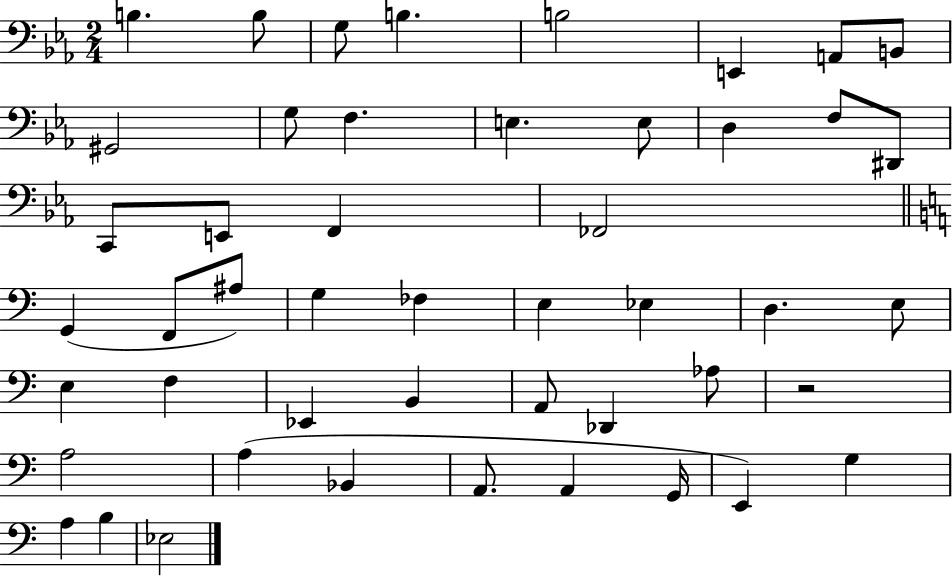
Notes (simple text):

B3/q. B3/e G3/e B3/q. B3/h E2/q A2/e B2/e G#2/h G3/e F3/q. E3/q. E3/e D3/q F3/e D#2/e C2/e E2/e F2/q Fb2/h G2/q F2/e A#3/e G3/q Fb3/q E3/q Eb3/q D3/q. E3/e E3/q F3/q Eb2/q B2/q A2/e Db2/q Ab3/e R/h A3/h A3/q Bb2/q A2/e. A2/q G2/s E2/q G3/q A3/q B3/q Eb3/h